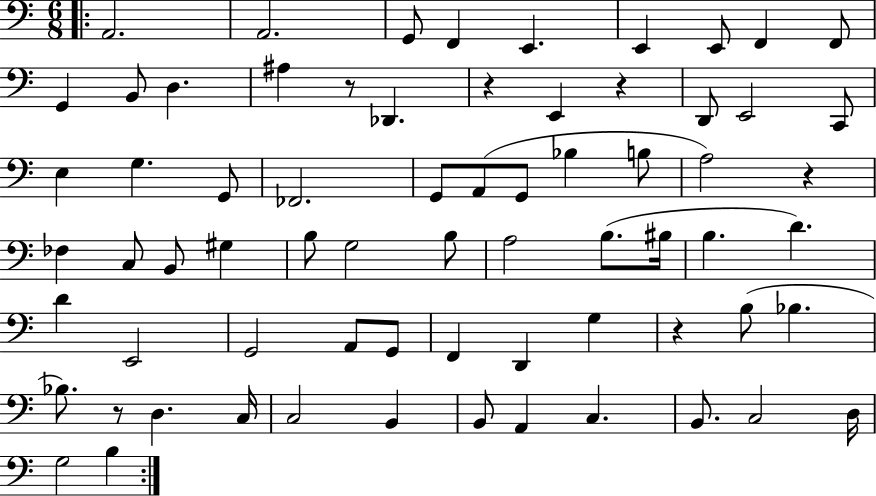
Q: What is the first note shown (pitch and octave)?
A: A2